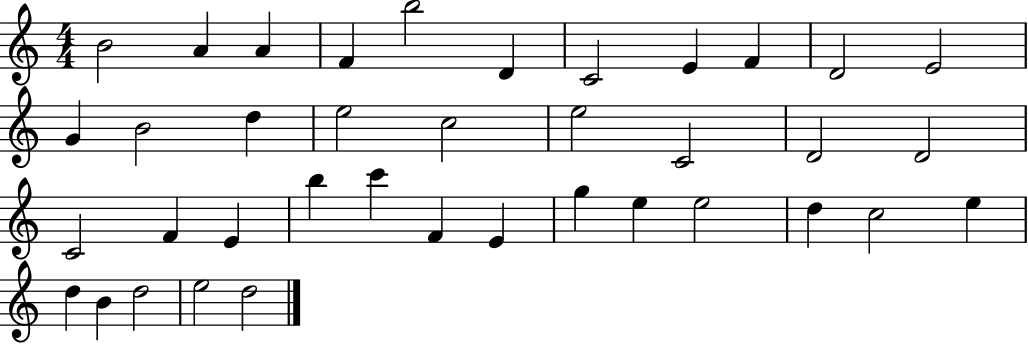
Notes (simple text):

B4/h A4/q A4/q F4/q B5/h D4/q C4/h E4/q F4/q D4/h E4/h G4/q B4/h D5/q E5/h C5/h E5/h C4/h D4/h D4/h C4/h F4/q E4/q B5/q C6/q F4/q E4/q G5/q E5/q E5/h D5/q C5/h E5/q D5/q B4/q D5/h E5/h D5/h